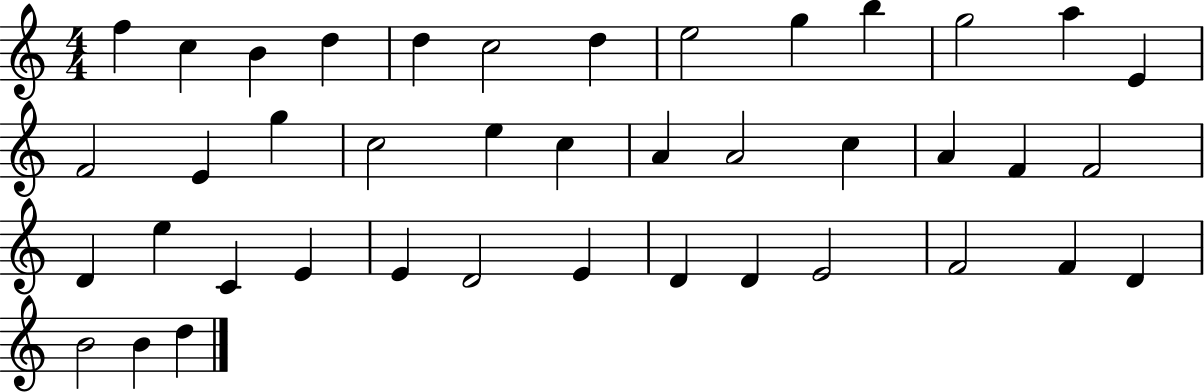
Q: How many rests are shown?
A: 0